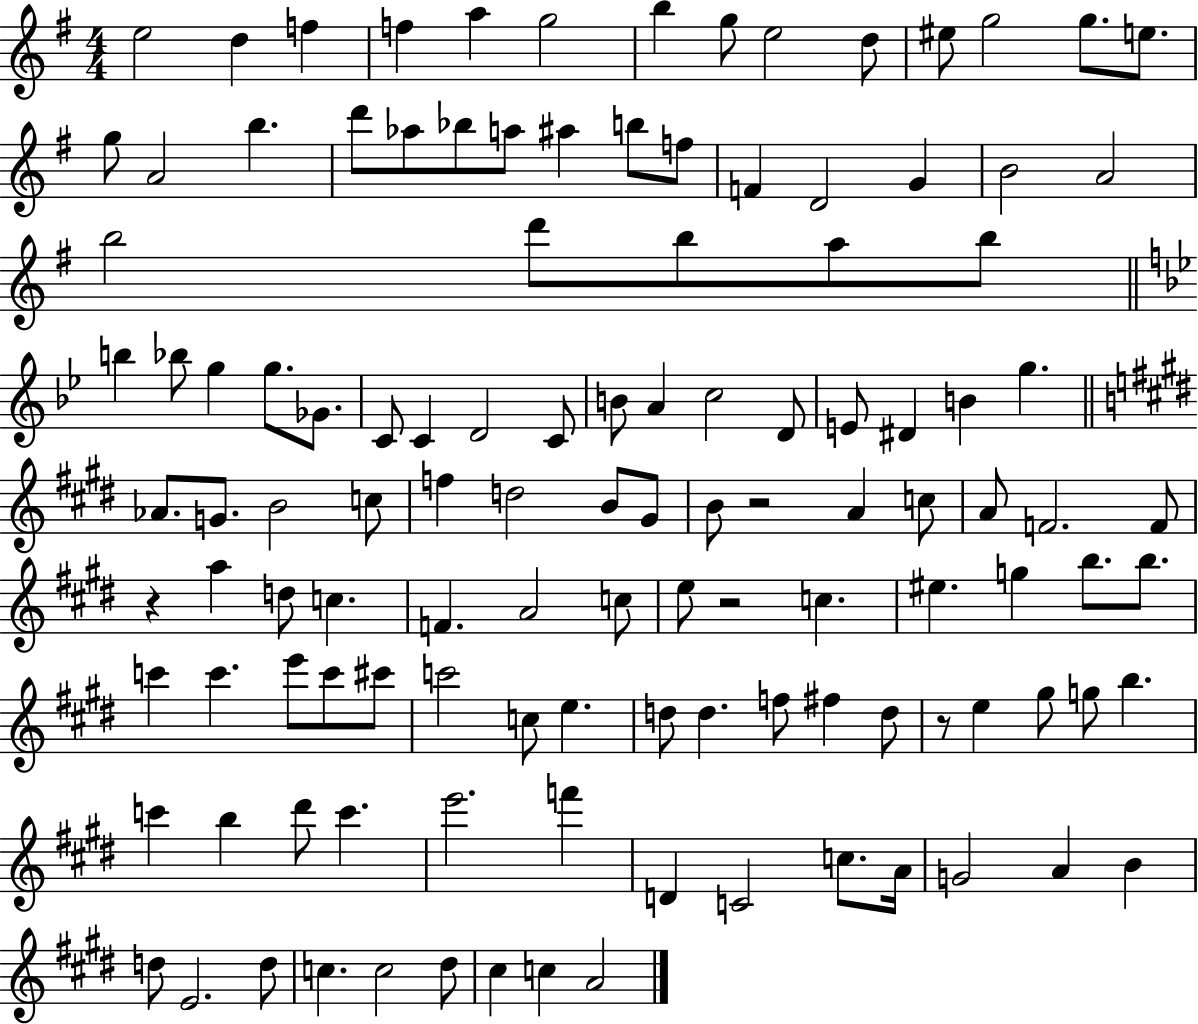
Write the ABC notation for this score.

X:1
T:
M:4/4
L:1/8
K:G
e4 d2 =f2 | =f2 a2 g4 | b2 g e4 d | ^e g4 g3/2 =e3/2 |
g A4 b3 | d' _a _b =a ^a2 =b =f | =F2 D4 G2 | B4 A4 |
b4 d' b a b ||
K:Bb
=b2 _b g2 g3/2 _G3/2 | C C2 D4 C | =B A2 c4 D | =E ^D2 =B2 g3 ||
K:E
_A3/2 =G3/2 B4 =c | =f2 =d4 B G | B z4 A2 =c | A =F6 =F |
z2 a2 =d =c3 | =F3 A4 =c | e z4 =c3 | ^e3 =g2 b3/2 b3/2 |
=c'2 =c'3 e' =c' ^c' | =c'4 =c e3 | =d =d3 =f ^f2 =d | z e2 g =g b3 |
=c'2 b2 d' =c'3 | e'6 =f'2 | =D2 =C4 =c3/2 A/2 | =G4 A2 B2 |
=d E6 =d | =c3 =c4 d | c2 =c2 A4 |]